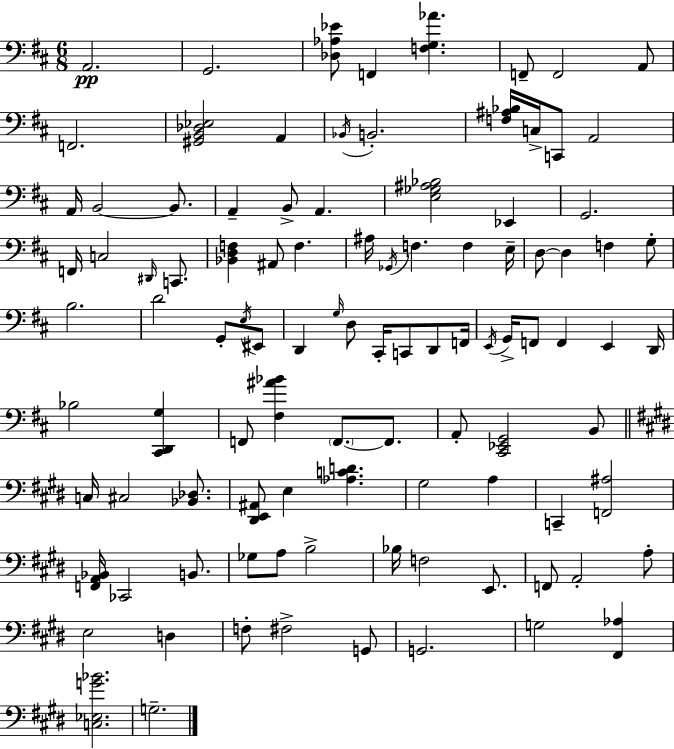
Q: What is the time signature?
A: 6/8